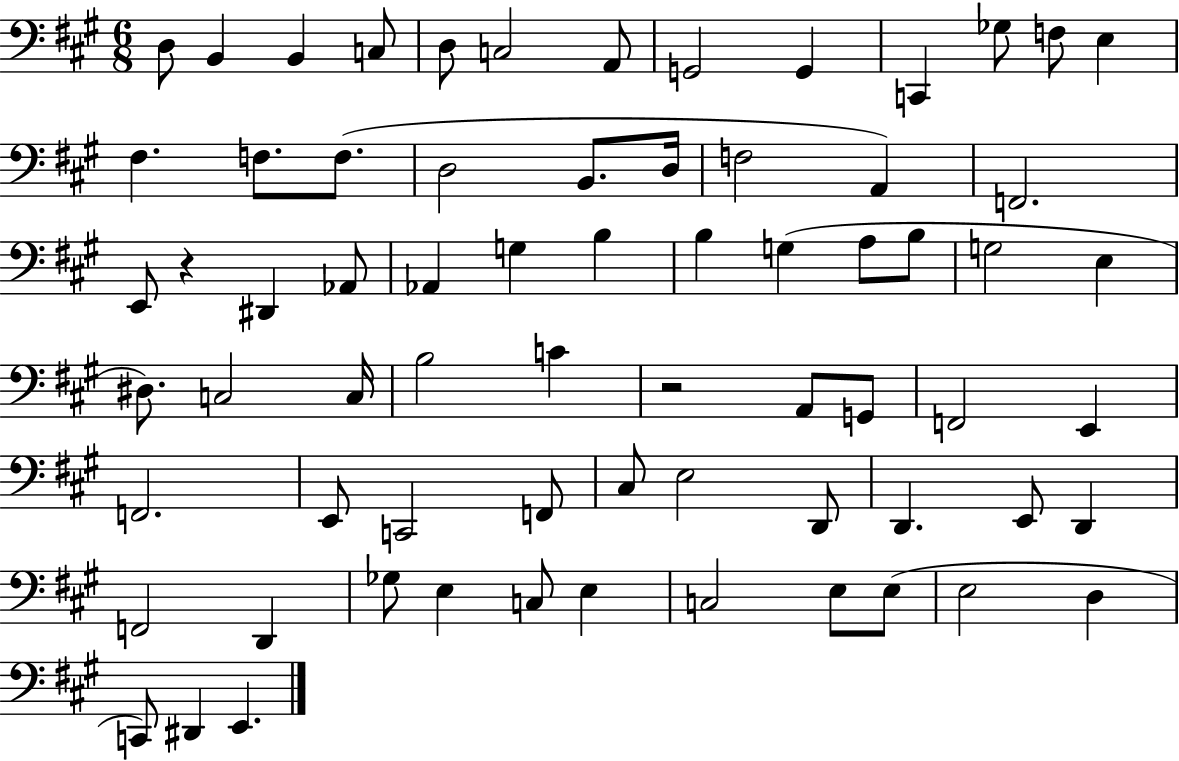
D3/e B2/q B2/q C3/e D3/e C3/h A2/e G2/h G2/q C2/q Gb3/e F3/e E3/q F#3/q. F3/e. F3/e. D3/h B2/e. D3/s F3/h A2/q F2/h. E2/e R/q D#2/q Ab2/e Ab2/q G3/q B3/q B3/q G3/q A3/e B3/e G3/h E3/q D#3/e. C3/h C3/s B3/h C4/q R/h A2/e G2/e F2/h E2/q F2/h. E2/e C2/h F2/e C#3/e E3/h D2/e D2/q. E2/e D2/q F2/h D2/q Gb3/e E3/q C3/e E3/q C3/h E3/e E3/e E3/h D3/q C2/e D#2/q E2/q.